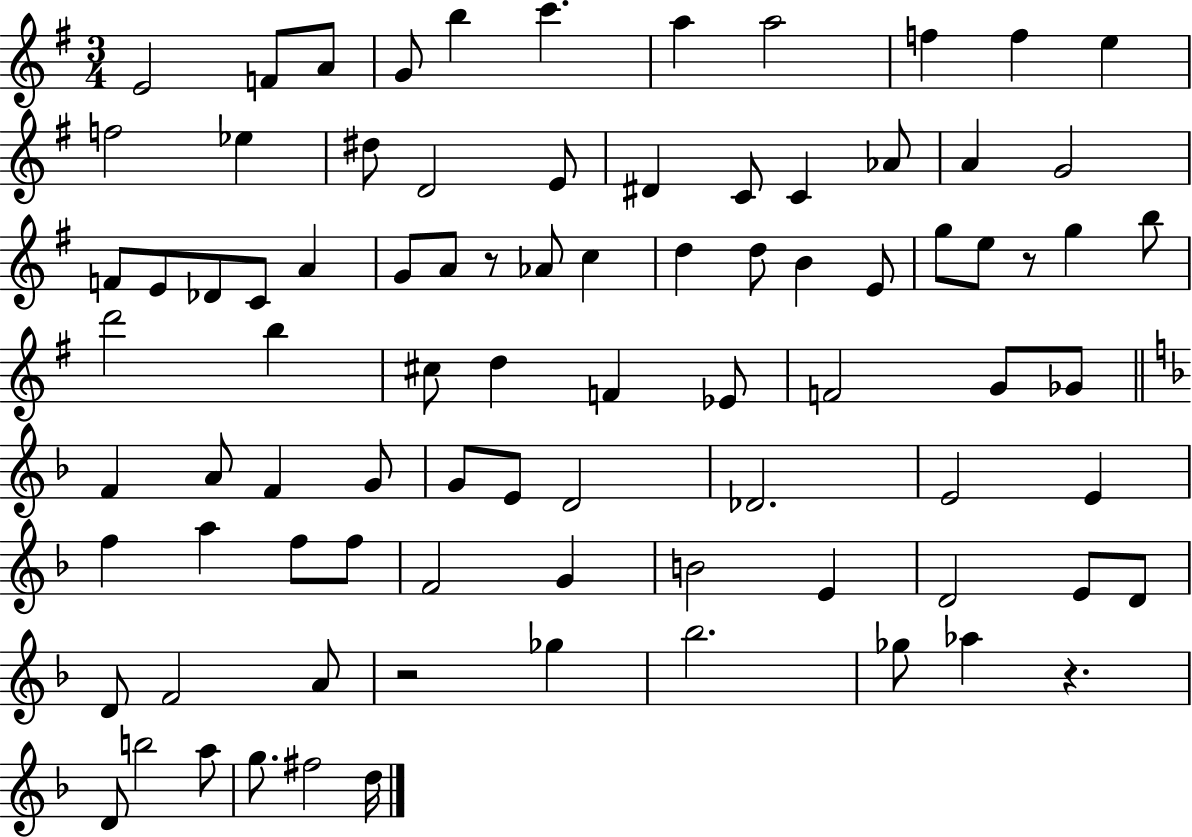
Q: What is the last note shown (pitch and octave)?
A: D5